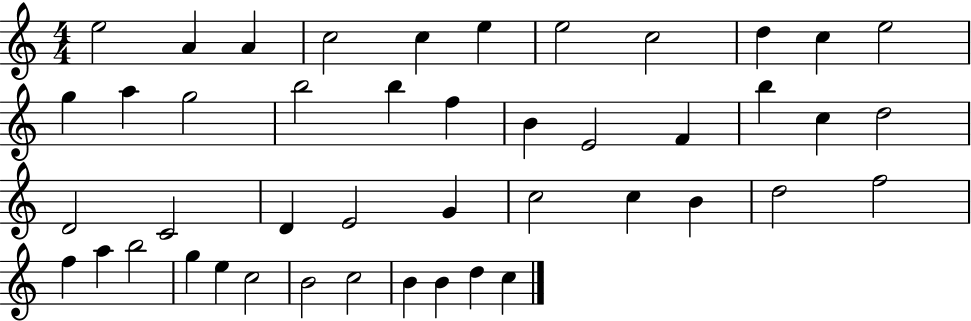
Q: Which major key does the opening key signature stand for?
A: C major